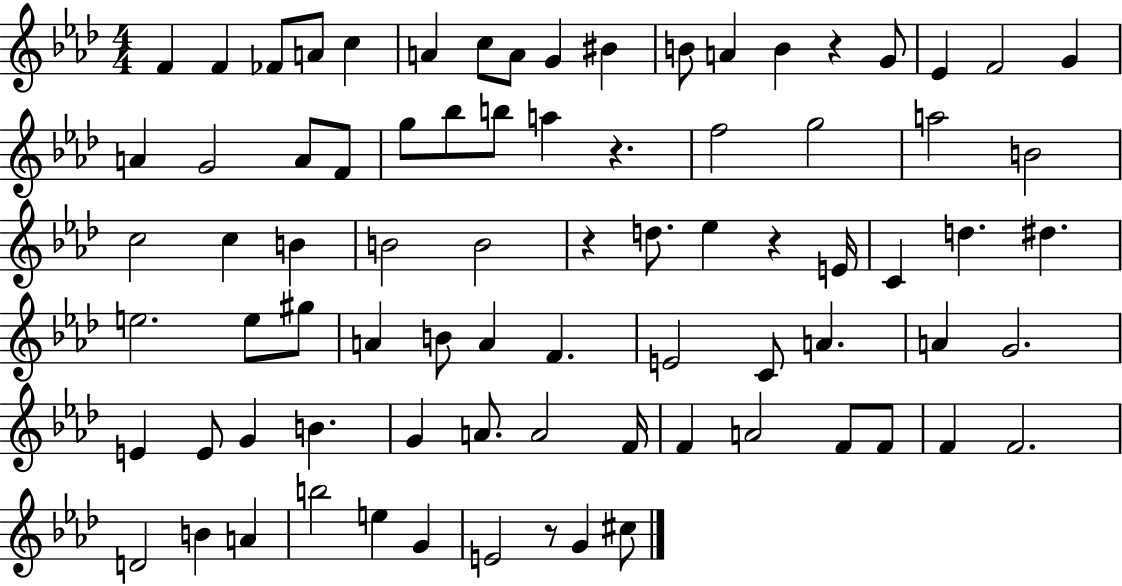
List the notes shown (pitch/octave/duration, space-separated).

F4/q F4/q Fb4/e A4/e C5/q A4/q C5/e A4/e G4/q B#4/q B4/e A4/q B4/q R/q G4/e Eb4/q F4/h G4/q A4/q G4/h A4/e F4/e G5/e Bb5/e B5/e A5/q R/q. F5/h G5/h A5/h B4/h C5/h C5/q B4/q B4/h B4/h R/q D5/e. Eb5/q R/q E4/s C4/q D5/q. D#5/q. E5/h. E5/e G#5/e A4/q B4/e A4/q F4/q. E4/h C4/e A4/q. A4/q G4/h. E4/q E4/e G4/q B4/q. G4/q A4/e. A4/h F4/s F4/q A4/h F4/e F4/e F4/q F4/h. D4/h B4/q A4/q B5/h E5/q G4/q E4/h R/e G4/q C#5/e